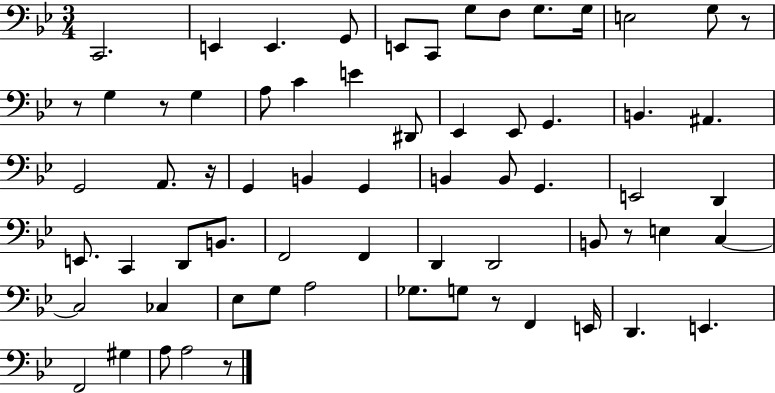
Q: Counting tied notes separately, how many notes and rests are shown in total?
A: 66